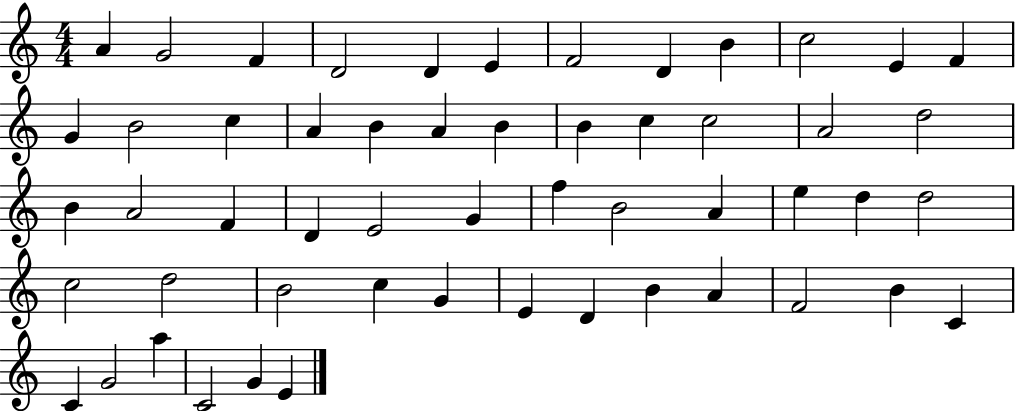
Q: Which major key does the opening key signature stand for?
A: C major